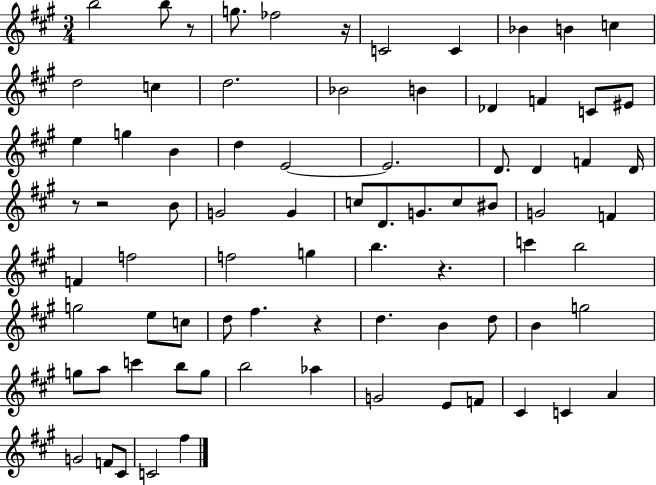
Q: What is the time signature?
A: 3/4